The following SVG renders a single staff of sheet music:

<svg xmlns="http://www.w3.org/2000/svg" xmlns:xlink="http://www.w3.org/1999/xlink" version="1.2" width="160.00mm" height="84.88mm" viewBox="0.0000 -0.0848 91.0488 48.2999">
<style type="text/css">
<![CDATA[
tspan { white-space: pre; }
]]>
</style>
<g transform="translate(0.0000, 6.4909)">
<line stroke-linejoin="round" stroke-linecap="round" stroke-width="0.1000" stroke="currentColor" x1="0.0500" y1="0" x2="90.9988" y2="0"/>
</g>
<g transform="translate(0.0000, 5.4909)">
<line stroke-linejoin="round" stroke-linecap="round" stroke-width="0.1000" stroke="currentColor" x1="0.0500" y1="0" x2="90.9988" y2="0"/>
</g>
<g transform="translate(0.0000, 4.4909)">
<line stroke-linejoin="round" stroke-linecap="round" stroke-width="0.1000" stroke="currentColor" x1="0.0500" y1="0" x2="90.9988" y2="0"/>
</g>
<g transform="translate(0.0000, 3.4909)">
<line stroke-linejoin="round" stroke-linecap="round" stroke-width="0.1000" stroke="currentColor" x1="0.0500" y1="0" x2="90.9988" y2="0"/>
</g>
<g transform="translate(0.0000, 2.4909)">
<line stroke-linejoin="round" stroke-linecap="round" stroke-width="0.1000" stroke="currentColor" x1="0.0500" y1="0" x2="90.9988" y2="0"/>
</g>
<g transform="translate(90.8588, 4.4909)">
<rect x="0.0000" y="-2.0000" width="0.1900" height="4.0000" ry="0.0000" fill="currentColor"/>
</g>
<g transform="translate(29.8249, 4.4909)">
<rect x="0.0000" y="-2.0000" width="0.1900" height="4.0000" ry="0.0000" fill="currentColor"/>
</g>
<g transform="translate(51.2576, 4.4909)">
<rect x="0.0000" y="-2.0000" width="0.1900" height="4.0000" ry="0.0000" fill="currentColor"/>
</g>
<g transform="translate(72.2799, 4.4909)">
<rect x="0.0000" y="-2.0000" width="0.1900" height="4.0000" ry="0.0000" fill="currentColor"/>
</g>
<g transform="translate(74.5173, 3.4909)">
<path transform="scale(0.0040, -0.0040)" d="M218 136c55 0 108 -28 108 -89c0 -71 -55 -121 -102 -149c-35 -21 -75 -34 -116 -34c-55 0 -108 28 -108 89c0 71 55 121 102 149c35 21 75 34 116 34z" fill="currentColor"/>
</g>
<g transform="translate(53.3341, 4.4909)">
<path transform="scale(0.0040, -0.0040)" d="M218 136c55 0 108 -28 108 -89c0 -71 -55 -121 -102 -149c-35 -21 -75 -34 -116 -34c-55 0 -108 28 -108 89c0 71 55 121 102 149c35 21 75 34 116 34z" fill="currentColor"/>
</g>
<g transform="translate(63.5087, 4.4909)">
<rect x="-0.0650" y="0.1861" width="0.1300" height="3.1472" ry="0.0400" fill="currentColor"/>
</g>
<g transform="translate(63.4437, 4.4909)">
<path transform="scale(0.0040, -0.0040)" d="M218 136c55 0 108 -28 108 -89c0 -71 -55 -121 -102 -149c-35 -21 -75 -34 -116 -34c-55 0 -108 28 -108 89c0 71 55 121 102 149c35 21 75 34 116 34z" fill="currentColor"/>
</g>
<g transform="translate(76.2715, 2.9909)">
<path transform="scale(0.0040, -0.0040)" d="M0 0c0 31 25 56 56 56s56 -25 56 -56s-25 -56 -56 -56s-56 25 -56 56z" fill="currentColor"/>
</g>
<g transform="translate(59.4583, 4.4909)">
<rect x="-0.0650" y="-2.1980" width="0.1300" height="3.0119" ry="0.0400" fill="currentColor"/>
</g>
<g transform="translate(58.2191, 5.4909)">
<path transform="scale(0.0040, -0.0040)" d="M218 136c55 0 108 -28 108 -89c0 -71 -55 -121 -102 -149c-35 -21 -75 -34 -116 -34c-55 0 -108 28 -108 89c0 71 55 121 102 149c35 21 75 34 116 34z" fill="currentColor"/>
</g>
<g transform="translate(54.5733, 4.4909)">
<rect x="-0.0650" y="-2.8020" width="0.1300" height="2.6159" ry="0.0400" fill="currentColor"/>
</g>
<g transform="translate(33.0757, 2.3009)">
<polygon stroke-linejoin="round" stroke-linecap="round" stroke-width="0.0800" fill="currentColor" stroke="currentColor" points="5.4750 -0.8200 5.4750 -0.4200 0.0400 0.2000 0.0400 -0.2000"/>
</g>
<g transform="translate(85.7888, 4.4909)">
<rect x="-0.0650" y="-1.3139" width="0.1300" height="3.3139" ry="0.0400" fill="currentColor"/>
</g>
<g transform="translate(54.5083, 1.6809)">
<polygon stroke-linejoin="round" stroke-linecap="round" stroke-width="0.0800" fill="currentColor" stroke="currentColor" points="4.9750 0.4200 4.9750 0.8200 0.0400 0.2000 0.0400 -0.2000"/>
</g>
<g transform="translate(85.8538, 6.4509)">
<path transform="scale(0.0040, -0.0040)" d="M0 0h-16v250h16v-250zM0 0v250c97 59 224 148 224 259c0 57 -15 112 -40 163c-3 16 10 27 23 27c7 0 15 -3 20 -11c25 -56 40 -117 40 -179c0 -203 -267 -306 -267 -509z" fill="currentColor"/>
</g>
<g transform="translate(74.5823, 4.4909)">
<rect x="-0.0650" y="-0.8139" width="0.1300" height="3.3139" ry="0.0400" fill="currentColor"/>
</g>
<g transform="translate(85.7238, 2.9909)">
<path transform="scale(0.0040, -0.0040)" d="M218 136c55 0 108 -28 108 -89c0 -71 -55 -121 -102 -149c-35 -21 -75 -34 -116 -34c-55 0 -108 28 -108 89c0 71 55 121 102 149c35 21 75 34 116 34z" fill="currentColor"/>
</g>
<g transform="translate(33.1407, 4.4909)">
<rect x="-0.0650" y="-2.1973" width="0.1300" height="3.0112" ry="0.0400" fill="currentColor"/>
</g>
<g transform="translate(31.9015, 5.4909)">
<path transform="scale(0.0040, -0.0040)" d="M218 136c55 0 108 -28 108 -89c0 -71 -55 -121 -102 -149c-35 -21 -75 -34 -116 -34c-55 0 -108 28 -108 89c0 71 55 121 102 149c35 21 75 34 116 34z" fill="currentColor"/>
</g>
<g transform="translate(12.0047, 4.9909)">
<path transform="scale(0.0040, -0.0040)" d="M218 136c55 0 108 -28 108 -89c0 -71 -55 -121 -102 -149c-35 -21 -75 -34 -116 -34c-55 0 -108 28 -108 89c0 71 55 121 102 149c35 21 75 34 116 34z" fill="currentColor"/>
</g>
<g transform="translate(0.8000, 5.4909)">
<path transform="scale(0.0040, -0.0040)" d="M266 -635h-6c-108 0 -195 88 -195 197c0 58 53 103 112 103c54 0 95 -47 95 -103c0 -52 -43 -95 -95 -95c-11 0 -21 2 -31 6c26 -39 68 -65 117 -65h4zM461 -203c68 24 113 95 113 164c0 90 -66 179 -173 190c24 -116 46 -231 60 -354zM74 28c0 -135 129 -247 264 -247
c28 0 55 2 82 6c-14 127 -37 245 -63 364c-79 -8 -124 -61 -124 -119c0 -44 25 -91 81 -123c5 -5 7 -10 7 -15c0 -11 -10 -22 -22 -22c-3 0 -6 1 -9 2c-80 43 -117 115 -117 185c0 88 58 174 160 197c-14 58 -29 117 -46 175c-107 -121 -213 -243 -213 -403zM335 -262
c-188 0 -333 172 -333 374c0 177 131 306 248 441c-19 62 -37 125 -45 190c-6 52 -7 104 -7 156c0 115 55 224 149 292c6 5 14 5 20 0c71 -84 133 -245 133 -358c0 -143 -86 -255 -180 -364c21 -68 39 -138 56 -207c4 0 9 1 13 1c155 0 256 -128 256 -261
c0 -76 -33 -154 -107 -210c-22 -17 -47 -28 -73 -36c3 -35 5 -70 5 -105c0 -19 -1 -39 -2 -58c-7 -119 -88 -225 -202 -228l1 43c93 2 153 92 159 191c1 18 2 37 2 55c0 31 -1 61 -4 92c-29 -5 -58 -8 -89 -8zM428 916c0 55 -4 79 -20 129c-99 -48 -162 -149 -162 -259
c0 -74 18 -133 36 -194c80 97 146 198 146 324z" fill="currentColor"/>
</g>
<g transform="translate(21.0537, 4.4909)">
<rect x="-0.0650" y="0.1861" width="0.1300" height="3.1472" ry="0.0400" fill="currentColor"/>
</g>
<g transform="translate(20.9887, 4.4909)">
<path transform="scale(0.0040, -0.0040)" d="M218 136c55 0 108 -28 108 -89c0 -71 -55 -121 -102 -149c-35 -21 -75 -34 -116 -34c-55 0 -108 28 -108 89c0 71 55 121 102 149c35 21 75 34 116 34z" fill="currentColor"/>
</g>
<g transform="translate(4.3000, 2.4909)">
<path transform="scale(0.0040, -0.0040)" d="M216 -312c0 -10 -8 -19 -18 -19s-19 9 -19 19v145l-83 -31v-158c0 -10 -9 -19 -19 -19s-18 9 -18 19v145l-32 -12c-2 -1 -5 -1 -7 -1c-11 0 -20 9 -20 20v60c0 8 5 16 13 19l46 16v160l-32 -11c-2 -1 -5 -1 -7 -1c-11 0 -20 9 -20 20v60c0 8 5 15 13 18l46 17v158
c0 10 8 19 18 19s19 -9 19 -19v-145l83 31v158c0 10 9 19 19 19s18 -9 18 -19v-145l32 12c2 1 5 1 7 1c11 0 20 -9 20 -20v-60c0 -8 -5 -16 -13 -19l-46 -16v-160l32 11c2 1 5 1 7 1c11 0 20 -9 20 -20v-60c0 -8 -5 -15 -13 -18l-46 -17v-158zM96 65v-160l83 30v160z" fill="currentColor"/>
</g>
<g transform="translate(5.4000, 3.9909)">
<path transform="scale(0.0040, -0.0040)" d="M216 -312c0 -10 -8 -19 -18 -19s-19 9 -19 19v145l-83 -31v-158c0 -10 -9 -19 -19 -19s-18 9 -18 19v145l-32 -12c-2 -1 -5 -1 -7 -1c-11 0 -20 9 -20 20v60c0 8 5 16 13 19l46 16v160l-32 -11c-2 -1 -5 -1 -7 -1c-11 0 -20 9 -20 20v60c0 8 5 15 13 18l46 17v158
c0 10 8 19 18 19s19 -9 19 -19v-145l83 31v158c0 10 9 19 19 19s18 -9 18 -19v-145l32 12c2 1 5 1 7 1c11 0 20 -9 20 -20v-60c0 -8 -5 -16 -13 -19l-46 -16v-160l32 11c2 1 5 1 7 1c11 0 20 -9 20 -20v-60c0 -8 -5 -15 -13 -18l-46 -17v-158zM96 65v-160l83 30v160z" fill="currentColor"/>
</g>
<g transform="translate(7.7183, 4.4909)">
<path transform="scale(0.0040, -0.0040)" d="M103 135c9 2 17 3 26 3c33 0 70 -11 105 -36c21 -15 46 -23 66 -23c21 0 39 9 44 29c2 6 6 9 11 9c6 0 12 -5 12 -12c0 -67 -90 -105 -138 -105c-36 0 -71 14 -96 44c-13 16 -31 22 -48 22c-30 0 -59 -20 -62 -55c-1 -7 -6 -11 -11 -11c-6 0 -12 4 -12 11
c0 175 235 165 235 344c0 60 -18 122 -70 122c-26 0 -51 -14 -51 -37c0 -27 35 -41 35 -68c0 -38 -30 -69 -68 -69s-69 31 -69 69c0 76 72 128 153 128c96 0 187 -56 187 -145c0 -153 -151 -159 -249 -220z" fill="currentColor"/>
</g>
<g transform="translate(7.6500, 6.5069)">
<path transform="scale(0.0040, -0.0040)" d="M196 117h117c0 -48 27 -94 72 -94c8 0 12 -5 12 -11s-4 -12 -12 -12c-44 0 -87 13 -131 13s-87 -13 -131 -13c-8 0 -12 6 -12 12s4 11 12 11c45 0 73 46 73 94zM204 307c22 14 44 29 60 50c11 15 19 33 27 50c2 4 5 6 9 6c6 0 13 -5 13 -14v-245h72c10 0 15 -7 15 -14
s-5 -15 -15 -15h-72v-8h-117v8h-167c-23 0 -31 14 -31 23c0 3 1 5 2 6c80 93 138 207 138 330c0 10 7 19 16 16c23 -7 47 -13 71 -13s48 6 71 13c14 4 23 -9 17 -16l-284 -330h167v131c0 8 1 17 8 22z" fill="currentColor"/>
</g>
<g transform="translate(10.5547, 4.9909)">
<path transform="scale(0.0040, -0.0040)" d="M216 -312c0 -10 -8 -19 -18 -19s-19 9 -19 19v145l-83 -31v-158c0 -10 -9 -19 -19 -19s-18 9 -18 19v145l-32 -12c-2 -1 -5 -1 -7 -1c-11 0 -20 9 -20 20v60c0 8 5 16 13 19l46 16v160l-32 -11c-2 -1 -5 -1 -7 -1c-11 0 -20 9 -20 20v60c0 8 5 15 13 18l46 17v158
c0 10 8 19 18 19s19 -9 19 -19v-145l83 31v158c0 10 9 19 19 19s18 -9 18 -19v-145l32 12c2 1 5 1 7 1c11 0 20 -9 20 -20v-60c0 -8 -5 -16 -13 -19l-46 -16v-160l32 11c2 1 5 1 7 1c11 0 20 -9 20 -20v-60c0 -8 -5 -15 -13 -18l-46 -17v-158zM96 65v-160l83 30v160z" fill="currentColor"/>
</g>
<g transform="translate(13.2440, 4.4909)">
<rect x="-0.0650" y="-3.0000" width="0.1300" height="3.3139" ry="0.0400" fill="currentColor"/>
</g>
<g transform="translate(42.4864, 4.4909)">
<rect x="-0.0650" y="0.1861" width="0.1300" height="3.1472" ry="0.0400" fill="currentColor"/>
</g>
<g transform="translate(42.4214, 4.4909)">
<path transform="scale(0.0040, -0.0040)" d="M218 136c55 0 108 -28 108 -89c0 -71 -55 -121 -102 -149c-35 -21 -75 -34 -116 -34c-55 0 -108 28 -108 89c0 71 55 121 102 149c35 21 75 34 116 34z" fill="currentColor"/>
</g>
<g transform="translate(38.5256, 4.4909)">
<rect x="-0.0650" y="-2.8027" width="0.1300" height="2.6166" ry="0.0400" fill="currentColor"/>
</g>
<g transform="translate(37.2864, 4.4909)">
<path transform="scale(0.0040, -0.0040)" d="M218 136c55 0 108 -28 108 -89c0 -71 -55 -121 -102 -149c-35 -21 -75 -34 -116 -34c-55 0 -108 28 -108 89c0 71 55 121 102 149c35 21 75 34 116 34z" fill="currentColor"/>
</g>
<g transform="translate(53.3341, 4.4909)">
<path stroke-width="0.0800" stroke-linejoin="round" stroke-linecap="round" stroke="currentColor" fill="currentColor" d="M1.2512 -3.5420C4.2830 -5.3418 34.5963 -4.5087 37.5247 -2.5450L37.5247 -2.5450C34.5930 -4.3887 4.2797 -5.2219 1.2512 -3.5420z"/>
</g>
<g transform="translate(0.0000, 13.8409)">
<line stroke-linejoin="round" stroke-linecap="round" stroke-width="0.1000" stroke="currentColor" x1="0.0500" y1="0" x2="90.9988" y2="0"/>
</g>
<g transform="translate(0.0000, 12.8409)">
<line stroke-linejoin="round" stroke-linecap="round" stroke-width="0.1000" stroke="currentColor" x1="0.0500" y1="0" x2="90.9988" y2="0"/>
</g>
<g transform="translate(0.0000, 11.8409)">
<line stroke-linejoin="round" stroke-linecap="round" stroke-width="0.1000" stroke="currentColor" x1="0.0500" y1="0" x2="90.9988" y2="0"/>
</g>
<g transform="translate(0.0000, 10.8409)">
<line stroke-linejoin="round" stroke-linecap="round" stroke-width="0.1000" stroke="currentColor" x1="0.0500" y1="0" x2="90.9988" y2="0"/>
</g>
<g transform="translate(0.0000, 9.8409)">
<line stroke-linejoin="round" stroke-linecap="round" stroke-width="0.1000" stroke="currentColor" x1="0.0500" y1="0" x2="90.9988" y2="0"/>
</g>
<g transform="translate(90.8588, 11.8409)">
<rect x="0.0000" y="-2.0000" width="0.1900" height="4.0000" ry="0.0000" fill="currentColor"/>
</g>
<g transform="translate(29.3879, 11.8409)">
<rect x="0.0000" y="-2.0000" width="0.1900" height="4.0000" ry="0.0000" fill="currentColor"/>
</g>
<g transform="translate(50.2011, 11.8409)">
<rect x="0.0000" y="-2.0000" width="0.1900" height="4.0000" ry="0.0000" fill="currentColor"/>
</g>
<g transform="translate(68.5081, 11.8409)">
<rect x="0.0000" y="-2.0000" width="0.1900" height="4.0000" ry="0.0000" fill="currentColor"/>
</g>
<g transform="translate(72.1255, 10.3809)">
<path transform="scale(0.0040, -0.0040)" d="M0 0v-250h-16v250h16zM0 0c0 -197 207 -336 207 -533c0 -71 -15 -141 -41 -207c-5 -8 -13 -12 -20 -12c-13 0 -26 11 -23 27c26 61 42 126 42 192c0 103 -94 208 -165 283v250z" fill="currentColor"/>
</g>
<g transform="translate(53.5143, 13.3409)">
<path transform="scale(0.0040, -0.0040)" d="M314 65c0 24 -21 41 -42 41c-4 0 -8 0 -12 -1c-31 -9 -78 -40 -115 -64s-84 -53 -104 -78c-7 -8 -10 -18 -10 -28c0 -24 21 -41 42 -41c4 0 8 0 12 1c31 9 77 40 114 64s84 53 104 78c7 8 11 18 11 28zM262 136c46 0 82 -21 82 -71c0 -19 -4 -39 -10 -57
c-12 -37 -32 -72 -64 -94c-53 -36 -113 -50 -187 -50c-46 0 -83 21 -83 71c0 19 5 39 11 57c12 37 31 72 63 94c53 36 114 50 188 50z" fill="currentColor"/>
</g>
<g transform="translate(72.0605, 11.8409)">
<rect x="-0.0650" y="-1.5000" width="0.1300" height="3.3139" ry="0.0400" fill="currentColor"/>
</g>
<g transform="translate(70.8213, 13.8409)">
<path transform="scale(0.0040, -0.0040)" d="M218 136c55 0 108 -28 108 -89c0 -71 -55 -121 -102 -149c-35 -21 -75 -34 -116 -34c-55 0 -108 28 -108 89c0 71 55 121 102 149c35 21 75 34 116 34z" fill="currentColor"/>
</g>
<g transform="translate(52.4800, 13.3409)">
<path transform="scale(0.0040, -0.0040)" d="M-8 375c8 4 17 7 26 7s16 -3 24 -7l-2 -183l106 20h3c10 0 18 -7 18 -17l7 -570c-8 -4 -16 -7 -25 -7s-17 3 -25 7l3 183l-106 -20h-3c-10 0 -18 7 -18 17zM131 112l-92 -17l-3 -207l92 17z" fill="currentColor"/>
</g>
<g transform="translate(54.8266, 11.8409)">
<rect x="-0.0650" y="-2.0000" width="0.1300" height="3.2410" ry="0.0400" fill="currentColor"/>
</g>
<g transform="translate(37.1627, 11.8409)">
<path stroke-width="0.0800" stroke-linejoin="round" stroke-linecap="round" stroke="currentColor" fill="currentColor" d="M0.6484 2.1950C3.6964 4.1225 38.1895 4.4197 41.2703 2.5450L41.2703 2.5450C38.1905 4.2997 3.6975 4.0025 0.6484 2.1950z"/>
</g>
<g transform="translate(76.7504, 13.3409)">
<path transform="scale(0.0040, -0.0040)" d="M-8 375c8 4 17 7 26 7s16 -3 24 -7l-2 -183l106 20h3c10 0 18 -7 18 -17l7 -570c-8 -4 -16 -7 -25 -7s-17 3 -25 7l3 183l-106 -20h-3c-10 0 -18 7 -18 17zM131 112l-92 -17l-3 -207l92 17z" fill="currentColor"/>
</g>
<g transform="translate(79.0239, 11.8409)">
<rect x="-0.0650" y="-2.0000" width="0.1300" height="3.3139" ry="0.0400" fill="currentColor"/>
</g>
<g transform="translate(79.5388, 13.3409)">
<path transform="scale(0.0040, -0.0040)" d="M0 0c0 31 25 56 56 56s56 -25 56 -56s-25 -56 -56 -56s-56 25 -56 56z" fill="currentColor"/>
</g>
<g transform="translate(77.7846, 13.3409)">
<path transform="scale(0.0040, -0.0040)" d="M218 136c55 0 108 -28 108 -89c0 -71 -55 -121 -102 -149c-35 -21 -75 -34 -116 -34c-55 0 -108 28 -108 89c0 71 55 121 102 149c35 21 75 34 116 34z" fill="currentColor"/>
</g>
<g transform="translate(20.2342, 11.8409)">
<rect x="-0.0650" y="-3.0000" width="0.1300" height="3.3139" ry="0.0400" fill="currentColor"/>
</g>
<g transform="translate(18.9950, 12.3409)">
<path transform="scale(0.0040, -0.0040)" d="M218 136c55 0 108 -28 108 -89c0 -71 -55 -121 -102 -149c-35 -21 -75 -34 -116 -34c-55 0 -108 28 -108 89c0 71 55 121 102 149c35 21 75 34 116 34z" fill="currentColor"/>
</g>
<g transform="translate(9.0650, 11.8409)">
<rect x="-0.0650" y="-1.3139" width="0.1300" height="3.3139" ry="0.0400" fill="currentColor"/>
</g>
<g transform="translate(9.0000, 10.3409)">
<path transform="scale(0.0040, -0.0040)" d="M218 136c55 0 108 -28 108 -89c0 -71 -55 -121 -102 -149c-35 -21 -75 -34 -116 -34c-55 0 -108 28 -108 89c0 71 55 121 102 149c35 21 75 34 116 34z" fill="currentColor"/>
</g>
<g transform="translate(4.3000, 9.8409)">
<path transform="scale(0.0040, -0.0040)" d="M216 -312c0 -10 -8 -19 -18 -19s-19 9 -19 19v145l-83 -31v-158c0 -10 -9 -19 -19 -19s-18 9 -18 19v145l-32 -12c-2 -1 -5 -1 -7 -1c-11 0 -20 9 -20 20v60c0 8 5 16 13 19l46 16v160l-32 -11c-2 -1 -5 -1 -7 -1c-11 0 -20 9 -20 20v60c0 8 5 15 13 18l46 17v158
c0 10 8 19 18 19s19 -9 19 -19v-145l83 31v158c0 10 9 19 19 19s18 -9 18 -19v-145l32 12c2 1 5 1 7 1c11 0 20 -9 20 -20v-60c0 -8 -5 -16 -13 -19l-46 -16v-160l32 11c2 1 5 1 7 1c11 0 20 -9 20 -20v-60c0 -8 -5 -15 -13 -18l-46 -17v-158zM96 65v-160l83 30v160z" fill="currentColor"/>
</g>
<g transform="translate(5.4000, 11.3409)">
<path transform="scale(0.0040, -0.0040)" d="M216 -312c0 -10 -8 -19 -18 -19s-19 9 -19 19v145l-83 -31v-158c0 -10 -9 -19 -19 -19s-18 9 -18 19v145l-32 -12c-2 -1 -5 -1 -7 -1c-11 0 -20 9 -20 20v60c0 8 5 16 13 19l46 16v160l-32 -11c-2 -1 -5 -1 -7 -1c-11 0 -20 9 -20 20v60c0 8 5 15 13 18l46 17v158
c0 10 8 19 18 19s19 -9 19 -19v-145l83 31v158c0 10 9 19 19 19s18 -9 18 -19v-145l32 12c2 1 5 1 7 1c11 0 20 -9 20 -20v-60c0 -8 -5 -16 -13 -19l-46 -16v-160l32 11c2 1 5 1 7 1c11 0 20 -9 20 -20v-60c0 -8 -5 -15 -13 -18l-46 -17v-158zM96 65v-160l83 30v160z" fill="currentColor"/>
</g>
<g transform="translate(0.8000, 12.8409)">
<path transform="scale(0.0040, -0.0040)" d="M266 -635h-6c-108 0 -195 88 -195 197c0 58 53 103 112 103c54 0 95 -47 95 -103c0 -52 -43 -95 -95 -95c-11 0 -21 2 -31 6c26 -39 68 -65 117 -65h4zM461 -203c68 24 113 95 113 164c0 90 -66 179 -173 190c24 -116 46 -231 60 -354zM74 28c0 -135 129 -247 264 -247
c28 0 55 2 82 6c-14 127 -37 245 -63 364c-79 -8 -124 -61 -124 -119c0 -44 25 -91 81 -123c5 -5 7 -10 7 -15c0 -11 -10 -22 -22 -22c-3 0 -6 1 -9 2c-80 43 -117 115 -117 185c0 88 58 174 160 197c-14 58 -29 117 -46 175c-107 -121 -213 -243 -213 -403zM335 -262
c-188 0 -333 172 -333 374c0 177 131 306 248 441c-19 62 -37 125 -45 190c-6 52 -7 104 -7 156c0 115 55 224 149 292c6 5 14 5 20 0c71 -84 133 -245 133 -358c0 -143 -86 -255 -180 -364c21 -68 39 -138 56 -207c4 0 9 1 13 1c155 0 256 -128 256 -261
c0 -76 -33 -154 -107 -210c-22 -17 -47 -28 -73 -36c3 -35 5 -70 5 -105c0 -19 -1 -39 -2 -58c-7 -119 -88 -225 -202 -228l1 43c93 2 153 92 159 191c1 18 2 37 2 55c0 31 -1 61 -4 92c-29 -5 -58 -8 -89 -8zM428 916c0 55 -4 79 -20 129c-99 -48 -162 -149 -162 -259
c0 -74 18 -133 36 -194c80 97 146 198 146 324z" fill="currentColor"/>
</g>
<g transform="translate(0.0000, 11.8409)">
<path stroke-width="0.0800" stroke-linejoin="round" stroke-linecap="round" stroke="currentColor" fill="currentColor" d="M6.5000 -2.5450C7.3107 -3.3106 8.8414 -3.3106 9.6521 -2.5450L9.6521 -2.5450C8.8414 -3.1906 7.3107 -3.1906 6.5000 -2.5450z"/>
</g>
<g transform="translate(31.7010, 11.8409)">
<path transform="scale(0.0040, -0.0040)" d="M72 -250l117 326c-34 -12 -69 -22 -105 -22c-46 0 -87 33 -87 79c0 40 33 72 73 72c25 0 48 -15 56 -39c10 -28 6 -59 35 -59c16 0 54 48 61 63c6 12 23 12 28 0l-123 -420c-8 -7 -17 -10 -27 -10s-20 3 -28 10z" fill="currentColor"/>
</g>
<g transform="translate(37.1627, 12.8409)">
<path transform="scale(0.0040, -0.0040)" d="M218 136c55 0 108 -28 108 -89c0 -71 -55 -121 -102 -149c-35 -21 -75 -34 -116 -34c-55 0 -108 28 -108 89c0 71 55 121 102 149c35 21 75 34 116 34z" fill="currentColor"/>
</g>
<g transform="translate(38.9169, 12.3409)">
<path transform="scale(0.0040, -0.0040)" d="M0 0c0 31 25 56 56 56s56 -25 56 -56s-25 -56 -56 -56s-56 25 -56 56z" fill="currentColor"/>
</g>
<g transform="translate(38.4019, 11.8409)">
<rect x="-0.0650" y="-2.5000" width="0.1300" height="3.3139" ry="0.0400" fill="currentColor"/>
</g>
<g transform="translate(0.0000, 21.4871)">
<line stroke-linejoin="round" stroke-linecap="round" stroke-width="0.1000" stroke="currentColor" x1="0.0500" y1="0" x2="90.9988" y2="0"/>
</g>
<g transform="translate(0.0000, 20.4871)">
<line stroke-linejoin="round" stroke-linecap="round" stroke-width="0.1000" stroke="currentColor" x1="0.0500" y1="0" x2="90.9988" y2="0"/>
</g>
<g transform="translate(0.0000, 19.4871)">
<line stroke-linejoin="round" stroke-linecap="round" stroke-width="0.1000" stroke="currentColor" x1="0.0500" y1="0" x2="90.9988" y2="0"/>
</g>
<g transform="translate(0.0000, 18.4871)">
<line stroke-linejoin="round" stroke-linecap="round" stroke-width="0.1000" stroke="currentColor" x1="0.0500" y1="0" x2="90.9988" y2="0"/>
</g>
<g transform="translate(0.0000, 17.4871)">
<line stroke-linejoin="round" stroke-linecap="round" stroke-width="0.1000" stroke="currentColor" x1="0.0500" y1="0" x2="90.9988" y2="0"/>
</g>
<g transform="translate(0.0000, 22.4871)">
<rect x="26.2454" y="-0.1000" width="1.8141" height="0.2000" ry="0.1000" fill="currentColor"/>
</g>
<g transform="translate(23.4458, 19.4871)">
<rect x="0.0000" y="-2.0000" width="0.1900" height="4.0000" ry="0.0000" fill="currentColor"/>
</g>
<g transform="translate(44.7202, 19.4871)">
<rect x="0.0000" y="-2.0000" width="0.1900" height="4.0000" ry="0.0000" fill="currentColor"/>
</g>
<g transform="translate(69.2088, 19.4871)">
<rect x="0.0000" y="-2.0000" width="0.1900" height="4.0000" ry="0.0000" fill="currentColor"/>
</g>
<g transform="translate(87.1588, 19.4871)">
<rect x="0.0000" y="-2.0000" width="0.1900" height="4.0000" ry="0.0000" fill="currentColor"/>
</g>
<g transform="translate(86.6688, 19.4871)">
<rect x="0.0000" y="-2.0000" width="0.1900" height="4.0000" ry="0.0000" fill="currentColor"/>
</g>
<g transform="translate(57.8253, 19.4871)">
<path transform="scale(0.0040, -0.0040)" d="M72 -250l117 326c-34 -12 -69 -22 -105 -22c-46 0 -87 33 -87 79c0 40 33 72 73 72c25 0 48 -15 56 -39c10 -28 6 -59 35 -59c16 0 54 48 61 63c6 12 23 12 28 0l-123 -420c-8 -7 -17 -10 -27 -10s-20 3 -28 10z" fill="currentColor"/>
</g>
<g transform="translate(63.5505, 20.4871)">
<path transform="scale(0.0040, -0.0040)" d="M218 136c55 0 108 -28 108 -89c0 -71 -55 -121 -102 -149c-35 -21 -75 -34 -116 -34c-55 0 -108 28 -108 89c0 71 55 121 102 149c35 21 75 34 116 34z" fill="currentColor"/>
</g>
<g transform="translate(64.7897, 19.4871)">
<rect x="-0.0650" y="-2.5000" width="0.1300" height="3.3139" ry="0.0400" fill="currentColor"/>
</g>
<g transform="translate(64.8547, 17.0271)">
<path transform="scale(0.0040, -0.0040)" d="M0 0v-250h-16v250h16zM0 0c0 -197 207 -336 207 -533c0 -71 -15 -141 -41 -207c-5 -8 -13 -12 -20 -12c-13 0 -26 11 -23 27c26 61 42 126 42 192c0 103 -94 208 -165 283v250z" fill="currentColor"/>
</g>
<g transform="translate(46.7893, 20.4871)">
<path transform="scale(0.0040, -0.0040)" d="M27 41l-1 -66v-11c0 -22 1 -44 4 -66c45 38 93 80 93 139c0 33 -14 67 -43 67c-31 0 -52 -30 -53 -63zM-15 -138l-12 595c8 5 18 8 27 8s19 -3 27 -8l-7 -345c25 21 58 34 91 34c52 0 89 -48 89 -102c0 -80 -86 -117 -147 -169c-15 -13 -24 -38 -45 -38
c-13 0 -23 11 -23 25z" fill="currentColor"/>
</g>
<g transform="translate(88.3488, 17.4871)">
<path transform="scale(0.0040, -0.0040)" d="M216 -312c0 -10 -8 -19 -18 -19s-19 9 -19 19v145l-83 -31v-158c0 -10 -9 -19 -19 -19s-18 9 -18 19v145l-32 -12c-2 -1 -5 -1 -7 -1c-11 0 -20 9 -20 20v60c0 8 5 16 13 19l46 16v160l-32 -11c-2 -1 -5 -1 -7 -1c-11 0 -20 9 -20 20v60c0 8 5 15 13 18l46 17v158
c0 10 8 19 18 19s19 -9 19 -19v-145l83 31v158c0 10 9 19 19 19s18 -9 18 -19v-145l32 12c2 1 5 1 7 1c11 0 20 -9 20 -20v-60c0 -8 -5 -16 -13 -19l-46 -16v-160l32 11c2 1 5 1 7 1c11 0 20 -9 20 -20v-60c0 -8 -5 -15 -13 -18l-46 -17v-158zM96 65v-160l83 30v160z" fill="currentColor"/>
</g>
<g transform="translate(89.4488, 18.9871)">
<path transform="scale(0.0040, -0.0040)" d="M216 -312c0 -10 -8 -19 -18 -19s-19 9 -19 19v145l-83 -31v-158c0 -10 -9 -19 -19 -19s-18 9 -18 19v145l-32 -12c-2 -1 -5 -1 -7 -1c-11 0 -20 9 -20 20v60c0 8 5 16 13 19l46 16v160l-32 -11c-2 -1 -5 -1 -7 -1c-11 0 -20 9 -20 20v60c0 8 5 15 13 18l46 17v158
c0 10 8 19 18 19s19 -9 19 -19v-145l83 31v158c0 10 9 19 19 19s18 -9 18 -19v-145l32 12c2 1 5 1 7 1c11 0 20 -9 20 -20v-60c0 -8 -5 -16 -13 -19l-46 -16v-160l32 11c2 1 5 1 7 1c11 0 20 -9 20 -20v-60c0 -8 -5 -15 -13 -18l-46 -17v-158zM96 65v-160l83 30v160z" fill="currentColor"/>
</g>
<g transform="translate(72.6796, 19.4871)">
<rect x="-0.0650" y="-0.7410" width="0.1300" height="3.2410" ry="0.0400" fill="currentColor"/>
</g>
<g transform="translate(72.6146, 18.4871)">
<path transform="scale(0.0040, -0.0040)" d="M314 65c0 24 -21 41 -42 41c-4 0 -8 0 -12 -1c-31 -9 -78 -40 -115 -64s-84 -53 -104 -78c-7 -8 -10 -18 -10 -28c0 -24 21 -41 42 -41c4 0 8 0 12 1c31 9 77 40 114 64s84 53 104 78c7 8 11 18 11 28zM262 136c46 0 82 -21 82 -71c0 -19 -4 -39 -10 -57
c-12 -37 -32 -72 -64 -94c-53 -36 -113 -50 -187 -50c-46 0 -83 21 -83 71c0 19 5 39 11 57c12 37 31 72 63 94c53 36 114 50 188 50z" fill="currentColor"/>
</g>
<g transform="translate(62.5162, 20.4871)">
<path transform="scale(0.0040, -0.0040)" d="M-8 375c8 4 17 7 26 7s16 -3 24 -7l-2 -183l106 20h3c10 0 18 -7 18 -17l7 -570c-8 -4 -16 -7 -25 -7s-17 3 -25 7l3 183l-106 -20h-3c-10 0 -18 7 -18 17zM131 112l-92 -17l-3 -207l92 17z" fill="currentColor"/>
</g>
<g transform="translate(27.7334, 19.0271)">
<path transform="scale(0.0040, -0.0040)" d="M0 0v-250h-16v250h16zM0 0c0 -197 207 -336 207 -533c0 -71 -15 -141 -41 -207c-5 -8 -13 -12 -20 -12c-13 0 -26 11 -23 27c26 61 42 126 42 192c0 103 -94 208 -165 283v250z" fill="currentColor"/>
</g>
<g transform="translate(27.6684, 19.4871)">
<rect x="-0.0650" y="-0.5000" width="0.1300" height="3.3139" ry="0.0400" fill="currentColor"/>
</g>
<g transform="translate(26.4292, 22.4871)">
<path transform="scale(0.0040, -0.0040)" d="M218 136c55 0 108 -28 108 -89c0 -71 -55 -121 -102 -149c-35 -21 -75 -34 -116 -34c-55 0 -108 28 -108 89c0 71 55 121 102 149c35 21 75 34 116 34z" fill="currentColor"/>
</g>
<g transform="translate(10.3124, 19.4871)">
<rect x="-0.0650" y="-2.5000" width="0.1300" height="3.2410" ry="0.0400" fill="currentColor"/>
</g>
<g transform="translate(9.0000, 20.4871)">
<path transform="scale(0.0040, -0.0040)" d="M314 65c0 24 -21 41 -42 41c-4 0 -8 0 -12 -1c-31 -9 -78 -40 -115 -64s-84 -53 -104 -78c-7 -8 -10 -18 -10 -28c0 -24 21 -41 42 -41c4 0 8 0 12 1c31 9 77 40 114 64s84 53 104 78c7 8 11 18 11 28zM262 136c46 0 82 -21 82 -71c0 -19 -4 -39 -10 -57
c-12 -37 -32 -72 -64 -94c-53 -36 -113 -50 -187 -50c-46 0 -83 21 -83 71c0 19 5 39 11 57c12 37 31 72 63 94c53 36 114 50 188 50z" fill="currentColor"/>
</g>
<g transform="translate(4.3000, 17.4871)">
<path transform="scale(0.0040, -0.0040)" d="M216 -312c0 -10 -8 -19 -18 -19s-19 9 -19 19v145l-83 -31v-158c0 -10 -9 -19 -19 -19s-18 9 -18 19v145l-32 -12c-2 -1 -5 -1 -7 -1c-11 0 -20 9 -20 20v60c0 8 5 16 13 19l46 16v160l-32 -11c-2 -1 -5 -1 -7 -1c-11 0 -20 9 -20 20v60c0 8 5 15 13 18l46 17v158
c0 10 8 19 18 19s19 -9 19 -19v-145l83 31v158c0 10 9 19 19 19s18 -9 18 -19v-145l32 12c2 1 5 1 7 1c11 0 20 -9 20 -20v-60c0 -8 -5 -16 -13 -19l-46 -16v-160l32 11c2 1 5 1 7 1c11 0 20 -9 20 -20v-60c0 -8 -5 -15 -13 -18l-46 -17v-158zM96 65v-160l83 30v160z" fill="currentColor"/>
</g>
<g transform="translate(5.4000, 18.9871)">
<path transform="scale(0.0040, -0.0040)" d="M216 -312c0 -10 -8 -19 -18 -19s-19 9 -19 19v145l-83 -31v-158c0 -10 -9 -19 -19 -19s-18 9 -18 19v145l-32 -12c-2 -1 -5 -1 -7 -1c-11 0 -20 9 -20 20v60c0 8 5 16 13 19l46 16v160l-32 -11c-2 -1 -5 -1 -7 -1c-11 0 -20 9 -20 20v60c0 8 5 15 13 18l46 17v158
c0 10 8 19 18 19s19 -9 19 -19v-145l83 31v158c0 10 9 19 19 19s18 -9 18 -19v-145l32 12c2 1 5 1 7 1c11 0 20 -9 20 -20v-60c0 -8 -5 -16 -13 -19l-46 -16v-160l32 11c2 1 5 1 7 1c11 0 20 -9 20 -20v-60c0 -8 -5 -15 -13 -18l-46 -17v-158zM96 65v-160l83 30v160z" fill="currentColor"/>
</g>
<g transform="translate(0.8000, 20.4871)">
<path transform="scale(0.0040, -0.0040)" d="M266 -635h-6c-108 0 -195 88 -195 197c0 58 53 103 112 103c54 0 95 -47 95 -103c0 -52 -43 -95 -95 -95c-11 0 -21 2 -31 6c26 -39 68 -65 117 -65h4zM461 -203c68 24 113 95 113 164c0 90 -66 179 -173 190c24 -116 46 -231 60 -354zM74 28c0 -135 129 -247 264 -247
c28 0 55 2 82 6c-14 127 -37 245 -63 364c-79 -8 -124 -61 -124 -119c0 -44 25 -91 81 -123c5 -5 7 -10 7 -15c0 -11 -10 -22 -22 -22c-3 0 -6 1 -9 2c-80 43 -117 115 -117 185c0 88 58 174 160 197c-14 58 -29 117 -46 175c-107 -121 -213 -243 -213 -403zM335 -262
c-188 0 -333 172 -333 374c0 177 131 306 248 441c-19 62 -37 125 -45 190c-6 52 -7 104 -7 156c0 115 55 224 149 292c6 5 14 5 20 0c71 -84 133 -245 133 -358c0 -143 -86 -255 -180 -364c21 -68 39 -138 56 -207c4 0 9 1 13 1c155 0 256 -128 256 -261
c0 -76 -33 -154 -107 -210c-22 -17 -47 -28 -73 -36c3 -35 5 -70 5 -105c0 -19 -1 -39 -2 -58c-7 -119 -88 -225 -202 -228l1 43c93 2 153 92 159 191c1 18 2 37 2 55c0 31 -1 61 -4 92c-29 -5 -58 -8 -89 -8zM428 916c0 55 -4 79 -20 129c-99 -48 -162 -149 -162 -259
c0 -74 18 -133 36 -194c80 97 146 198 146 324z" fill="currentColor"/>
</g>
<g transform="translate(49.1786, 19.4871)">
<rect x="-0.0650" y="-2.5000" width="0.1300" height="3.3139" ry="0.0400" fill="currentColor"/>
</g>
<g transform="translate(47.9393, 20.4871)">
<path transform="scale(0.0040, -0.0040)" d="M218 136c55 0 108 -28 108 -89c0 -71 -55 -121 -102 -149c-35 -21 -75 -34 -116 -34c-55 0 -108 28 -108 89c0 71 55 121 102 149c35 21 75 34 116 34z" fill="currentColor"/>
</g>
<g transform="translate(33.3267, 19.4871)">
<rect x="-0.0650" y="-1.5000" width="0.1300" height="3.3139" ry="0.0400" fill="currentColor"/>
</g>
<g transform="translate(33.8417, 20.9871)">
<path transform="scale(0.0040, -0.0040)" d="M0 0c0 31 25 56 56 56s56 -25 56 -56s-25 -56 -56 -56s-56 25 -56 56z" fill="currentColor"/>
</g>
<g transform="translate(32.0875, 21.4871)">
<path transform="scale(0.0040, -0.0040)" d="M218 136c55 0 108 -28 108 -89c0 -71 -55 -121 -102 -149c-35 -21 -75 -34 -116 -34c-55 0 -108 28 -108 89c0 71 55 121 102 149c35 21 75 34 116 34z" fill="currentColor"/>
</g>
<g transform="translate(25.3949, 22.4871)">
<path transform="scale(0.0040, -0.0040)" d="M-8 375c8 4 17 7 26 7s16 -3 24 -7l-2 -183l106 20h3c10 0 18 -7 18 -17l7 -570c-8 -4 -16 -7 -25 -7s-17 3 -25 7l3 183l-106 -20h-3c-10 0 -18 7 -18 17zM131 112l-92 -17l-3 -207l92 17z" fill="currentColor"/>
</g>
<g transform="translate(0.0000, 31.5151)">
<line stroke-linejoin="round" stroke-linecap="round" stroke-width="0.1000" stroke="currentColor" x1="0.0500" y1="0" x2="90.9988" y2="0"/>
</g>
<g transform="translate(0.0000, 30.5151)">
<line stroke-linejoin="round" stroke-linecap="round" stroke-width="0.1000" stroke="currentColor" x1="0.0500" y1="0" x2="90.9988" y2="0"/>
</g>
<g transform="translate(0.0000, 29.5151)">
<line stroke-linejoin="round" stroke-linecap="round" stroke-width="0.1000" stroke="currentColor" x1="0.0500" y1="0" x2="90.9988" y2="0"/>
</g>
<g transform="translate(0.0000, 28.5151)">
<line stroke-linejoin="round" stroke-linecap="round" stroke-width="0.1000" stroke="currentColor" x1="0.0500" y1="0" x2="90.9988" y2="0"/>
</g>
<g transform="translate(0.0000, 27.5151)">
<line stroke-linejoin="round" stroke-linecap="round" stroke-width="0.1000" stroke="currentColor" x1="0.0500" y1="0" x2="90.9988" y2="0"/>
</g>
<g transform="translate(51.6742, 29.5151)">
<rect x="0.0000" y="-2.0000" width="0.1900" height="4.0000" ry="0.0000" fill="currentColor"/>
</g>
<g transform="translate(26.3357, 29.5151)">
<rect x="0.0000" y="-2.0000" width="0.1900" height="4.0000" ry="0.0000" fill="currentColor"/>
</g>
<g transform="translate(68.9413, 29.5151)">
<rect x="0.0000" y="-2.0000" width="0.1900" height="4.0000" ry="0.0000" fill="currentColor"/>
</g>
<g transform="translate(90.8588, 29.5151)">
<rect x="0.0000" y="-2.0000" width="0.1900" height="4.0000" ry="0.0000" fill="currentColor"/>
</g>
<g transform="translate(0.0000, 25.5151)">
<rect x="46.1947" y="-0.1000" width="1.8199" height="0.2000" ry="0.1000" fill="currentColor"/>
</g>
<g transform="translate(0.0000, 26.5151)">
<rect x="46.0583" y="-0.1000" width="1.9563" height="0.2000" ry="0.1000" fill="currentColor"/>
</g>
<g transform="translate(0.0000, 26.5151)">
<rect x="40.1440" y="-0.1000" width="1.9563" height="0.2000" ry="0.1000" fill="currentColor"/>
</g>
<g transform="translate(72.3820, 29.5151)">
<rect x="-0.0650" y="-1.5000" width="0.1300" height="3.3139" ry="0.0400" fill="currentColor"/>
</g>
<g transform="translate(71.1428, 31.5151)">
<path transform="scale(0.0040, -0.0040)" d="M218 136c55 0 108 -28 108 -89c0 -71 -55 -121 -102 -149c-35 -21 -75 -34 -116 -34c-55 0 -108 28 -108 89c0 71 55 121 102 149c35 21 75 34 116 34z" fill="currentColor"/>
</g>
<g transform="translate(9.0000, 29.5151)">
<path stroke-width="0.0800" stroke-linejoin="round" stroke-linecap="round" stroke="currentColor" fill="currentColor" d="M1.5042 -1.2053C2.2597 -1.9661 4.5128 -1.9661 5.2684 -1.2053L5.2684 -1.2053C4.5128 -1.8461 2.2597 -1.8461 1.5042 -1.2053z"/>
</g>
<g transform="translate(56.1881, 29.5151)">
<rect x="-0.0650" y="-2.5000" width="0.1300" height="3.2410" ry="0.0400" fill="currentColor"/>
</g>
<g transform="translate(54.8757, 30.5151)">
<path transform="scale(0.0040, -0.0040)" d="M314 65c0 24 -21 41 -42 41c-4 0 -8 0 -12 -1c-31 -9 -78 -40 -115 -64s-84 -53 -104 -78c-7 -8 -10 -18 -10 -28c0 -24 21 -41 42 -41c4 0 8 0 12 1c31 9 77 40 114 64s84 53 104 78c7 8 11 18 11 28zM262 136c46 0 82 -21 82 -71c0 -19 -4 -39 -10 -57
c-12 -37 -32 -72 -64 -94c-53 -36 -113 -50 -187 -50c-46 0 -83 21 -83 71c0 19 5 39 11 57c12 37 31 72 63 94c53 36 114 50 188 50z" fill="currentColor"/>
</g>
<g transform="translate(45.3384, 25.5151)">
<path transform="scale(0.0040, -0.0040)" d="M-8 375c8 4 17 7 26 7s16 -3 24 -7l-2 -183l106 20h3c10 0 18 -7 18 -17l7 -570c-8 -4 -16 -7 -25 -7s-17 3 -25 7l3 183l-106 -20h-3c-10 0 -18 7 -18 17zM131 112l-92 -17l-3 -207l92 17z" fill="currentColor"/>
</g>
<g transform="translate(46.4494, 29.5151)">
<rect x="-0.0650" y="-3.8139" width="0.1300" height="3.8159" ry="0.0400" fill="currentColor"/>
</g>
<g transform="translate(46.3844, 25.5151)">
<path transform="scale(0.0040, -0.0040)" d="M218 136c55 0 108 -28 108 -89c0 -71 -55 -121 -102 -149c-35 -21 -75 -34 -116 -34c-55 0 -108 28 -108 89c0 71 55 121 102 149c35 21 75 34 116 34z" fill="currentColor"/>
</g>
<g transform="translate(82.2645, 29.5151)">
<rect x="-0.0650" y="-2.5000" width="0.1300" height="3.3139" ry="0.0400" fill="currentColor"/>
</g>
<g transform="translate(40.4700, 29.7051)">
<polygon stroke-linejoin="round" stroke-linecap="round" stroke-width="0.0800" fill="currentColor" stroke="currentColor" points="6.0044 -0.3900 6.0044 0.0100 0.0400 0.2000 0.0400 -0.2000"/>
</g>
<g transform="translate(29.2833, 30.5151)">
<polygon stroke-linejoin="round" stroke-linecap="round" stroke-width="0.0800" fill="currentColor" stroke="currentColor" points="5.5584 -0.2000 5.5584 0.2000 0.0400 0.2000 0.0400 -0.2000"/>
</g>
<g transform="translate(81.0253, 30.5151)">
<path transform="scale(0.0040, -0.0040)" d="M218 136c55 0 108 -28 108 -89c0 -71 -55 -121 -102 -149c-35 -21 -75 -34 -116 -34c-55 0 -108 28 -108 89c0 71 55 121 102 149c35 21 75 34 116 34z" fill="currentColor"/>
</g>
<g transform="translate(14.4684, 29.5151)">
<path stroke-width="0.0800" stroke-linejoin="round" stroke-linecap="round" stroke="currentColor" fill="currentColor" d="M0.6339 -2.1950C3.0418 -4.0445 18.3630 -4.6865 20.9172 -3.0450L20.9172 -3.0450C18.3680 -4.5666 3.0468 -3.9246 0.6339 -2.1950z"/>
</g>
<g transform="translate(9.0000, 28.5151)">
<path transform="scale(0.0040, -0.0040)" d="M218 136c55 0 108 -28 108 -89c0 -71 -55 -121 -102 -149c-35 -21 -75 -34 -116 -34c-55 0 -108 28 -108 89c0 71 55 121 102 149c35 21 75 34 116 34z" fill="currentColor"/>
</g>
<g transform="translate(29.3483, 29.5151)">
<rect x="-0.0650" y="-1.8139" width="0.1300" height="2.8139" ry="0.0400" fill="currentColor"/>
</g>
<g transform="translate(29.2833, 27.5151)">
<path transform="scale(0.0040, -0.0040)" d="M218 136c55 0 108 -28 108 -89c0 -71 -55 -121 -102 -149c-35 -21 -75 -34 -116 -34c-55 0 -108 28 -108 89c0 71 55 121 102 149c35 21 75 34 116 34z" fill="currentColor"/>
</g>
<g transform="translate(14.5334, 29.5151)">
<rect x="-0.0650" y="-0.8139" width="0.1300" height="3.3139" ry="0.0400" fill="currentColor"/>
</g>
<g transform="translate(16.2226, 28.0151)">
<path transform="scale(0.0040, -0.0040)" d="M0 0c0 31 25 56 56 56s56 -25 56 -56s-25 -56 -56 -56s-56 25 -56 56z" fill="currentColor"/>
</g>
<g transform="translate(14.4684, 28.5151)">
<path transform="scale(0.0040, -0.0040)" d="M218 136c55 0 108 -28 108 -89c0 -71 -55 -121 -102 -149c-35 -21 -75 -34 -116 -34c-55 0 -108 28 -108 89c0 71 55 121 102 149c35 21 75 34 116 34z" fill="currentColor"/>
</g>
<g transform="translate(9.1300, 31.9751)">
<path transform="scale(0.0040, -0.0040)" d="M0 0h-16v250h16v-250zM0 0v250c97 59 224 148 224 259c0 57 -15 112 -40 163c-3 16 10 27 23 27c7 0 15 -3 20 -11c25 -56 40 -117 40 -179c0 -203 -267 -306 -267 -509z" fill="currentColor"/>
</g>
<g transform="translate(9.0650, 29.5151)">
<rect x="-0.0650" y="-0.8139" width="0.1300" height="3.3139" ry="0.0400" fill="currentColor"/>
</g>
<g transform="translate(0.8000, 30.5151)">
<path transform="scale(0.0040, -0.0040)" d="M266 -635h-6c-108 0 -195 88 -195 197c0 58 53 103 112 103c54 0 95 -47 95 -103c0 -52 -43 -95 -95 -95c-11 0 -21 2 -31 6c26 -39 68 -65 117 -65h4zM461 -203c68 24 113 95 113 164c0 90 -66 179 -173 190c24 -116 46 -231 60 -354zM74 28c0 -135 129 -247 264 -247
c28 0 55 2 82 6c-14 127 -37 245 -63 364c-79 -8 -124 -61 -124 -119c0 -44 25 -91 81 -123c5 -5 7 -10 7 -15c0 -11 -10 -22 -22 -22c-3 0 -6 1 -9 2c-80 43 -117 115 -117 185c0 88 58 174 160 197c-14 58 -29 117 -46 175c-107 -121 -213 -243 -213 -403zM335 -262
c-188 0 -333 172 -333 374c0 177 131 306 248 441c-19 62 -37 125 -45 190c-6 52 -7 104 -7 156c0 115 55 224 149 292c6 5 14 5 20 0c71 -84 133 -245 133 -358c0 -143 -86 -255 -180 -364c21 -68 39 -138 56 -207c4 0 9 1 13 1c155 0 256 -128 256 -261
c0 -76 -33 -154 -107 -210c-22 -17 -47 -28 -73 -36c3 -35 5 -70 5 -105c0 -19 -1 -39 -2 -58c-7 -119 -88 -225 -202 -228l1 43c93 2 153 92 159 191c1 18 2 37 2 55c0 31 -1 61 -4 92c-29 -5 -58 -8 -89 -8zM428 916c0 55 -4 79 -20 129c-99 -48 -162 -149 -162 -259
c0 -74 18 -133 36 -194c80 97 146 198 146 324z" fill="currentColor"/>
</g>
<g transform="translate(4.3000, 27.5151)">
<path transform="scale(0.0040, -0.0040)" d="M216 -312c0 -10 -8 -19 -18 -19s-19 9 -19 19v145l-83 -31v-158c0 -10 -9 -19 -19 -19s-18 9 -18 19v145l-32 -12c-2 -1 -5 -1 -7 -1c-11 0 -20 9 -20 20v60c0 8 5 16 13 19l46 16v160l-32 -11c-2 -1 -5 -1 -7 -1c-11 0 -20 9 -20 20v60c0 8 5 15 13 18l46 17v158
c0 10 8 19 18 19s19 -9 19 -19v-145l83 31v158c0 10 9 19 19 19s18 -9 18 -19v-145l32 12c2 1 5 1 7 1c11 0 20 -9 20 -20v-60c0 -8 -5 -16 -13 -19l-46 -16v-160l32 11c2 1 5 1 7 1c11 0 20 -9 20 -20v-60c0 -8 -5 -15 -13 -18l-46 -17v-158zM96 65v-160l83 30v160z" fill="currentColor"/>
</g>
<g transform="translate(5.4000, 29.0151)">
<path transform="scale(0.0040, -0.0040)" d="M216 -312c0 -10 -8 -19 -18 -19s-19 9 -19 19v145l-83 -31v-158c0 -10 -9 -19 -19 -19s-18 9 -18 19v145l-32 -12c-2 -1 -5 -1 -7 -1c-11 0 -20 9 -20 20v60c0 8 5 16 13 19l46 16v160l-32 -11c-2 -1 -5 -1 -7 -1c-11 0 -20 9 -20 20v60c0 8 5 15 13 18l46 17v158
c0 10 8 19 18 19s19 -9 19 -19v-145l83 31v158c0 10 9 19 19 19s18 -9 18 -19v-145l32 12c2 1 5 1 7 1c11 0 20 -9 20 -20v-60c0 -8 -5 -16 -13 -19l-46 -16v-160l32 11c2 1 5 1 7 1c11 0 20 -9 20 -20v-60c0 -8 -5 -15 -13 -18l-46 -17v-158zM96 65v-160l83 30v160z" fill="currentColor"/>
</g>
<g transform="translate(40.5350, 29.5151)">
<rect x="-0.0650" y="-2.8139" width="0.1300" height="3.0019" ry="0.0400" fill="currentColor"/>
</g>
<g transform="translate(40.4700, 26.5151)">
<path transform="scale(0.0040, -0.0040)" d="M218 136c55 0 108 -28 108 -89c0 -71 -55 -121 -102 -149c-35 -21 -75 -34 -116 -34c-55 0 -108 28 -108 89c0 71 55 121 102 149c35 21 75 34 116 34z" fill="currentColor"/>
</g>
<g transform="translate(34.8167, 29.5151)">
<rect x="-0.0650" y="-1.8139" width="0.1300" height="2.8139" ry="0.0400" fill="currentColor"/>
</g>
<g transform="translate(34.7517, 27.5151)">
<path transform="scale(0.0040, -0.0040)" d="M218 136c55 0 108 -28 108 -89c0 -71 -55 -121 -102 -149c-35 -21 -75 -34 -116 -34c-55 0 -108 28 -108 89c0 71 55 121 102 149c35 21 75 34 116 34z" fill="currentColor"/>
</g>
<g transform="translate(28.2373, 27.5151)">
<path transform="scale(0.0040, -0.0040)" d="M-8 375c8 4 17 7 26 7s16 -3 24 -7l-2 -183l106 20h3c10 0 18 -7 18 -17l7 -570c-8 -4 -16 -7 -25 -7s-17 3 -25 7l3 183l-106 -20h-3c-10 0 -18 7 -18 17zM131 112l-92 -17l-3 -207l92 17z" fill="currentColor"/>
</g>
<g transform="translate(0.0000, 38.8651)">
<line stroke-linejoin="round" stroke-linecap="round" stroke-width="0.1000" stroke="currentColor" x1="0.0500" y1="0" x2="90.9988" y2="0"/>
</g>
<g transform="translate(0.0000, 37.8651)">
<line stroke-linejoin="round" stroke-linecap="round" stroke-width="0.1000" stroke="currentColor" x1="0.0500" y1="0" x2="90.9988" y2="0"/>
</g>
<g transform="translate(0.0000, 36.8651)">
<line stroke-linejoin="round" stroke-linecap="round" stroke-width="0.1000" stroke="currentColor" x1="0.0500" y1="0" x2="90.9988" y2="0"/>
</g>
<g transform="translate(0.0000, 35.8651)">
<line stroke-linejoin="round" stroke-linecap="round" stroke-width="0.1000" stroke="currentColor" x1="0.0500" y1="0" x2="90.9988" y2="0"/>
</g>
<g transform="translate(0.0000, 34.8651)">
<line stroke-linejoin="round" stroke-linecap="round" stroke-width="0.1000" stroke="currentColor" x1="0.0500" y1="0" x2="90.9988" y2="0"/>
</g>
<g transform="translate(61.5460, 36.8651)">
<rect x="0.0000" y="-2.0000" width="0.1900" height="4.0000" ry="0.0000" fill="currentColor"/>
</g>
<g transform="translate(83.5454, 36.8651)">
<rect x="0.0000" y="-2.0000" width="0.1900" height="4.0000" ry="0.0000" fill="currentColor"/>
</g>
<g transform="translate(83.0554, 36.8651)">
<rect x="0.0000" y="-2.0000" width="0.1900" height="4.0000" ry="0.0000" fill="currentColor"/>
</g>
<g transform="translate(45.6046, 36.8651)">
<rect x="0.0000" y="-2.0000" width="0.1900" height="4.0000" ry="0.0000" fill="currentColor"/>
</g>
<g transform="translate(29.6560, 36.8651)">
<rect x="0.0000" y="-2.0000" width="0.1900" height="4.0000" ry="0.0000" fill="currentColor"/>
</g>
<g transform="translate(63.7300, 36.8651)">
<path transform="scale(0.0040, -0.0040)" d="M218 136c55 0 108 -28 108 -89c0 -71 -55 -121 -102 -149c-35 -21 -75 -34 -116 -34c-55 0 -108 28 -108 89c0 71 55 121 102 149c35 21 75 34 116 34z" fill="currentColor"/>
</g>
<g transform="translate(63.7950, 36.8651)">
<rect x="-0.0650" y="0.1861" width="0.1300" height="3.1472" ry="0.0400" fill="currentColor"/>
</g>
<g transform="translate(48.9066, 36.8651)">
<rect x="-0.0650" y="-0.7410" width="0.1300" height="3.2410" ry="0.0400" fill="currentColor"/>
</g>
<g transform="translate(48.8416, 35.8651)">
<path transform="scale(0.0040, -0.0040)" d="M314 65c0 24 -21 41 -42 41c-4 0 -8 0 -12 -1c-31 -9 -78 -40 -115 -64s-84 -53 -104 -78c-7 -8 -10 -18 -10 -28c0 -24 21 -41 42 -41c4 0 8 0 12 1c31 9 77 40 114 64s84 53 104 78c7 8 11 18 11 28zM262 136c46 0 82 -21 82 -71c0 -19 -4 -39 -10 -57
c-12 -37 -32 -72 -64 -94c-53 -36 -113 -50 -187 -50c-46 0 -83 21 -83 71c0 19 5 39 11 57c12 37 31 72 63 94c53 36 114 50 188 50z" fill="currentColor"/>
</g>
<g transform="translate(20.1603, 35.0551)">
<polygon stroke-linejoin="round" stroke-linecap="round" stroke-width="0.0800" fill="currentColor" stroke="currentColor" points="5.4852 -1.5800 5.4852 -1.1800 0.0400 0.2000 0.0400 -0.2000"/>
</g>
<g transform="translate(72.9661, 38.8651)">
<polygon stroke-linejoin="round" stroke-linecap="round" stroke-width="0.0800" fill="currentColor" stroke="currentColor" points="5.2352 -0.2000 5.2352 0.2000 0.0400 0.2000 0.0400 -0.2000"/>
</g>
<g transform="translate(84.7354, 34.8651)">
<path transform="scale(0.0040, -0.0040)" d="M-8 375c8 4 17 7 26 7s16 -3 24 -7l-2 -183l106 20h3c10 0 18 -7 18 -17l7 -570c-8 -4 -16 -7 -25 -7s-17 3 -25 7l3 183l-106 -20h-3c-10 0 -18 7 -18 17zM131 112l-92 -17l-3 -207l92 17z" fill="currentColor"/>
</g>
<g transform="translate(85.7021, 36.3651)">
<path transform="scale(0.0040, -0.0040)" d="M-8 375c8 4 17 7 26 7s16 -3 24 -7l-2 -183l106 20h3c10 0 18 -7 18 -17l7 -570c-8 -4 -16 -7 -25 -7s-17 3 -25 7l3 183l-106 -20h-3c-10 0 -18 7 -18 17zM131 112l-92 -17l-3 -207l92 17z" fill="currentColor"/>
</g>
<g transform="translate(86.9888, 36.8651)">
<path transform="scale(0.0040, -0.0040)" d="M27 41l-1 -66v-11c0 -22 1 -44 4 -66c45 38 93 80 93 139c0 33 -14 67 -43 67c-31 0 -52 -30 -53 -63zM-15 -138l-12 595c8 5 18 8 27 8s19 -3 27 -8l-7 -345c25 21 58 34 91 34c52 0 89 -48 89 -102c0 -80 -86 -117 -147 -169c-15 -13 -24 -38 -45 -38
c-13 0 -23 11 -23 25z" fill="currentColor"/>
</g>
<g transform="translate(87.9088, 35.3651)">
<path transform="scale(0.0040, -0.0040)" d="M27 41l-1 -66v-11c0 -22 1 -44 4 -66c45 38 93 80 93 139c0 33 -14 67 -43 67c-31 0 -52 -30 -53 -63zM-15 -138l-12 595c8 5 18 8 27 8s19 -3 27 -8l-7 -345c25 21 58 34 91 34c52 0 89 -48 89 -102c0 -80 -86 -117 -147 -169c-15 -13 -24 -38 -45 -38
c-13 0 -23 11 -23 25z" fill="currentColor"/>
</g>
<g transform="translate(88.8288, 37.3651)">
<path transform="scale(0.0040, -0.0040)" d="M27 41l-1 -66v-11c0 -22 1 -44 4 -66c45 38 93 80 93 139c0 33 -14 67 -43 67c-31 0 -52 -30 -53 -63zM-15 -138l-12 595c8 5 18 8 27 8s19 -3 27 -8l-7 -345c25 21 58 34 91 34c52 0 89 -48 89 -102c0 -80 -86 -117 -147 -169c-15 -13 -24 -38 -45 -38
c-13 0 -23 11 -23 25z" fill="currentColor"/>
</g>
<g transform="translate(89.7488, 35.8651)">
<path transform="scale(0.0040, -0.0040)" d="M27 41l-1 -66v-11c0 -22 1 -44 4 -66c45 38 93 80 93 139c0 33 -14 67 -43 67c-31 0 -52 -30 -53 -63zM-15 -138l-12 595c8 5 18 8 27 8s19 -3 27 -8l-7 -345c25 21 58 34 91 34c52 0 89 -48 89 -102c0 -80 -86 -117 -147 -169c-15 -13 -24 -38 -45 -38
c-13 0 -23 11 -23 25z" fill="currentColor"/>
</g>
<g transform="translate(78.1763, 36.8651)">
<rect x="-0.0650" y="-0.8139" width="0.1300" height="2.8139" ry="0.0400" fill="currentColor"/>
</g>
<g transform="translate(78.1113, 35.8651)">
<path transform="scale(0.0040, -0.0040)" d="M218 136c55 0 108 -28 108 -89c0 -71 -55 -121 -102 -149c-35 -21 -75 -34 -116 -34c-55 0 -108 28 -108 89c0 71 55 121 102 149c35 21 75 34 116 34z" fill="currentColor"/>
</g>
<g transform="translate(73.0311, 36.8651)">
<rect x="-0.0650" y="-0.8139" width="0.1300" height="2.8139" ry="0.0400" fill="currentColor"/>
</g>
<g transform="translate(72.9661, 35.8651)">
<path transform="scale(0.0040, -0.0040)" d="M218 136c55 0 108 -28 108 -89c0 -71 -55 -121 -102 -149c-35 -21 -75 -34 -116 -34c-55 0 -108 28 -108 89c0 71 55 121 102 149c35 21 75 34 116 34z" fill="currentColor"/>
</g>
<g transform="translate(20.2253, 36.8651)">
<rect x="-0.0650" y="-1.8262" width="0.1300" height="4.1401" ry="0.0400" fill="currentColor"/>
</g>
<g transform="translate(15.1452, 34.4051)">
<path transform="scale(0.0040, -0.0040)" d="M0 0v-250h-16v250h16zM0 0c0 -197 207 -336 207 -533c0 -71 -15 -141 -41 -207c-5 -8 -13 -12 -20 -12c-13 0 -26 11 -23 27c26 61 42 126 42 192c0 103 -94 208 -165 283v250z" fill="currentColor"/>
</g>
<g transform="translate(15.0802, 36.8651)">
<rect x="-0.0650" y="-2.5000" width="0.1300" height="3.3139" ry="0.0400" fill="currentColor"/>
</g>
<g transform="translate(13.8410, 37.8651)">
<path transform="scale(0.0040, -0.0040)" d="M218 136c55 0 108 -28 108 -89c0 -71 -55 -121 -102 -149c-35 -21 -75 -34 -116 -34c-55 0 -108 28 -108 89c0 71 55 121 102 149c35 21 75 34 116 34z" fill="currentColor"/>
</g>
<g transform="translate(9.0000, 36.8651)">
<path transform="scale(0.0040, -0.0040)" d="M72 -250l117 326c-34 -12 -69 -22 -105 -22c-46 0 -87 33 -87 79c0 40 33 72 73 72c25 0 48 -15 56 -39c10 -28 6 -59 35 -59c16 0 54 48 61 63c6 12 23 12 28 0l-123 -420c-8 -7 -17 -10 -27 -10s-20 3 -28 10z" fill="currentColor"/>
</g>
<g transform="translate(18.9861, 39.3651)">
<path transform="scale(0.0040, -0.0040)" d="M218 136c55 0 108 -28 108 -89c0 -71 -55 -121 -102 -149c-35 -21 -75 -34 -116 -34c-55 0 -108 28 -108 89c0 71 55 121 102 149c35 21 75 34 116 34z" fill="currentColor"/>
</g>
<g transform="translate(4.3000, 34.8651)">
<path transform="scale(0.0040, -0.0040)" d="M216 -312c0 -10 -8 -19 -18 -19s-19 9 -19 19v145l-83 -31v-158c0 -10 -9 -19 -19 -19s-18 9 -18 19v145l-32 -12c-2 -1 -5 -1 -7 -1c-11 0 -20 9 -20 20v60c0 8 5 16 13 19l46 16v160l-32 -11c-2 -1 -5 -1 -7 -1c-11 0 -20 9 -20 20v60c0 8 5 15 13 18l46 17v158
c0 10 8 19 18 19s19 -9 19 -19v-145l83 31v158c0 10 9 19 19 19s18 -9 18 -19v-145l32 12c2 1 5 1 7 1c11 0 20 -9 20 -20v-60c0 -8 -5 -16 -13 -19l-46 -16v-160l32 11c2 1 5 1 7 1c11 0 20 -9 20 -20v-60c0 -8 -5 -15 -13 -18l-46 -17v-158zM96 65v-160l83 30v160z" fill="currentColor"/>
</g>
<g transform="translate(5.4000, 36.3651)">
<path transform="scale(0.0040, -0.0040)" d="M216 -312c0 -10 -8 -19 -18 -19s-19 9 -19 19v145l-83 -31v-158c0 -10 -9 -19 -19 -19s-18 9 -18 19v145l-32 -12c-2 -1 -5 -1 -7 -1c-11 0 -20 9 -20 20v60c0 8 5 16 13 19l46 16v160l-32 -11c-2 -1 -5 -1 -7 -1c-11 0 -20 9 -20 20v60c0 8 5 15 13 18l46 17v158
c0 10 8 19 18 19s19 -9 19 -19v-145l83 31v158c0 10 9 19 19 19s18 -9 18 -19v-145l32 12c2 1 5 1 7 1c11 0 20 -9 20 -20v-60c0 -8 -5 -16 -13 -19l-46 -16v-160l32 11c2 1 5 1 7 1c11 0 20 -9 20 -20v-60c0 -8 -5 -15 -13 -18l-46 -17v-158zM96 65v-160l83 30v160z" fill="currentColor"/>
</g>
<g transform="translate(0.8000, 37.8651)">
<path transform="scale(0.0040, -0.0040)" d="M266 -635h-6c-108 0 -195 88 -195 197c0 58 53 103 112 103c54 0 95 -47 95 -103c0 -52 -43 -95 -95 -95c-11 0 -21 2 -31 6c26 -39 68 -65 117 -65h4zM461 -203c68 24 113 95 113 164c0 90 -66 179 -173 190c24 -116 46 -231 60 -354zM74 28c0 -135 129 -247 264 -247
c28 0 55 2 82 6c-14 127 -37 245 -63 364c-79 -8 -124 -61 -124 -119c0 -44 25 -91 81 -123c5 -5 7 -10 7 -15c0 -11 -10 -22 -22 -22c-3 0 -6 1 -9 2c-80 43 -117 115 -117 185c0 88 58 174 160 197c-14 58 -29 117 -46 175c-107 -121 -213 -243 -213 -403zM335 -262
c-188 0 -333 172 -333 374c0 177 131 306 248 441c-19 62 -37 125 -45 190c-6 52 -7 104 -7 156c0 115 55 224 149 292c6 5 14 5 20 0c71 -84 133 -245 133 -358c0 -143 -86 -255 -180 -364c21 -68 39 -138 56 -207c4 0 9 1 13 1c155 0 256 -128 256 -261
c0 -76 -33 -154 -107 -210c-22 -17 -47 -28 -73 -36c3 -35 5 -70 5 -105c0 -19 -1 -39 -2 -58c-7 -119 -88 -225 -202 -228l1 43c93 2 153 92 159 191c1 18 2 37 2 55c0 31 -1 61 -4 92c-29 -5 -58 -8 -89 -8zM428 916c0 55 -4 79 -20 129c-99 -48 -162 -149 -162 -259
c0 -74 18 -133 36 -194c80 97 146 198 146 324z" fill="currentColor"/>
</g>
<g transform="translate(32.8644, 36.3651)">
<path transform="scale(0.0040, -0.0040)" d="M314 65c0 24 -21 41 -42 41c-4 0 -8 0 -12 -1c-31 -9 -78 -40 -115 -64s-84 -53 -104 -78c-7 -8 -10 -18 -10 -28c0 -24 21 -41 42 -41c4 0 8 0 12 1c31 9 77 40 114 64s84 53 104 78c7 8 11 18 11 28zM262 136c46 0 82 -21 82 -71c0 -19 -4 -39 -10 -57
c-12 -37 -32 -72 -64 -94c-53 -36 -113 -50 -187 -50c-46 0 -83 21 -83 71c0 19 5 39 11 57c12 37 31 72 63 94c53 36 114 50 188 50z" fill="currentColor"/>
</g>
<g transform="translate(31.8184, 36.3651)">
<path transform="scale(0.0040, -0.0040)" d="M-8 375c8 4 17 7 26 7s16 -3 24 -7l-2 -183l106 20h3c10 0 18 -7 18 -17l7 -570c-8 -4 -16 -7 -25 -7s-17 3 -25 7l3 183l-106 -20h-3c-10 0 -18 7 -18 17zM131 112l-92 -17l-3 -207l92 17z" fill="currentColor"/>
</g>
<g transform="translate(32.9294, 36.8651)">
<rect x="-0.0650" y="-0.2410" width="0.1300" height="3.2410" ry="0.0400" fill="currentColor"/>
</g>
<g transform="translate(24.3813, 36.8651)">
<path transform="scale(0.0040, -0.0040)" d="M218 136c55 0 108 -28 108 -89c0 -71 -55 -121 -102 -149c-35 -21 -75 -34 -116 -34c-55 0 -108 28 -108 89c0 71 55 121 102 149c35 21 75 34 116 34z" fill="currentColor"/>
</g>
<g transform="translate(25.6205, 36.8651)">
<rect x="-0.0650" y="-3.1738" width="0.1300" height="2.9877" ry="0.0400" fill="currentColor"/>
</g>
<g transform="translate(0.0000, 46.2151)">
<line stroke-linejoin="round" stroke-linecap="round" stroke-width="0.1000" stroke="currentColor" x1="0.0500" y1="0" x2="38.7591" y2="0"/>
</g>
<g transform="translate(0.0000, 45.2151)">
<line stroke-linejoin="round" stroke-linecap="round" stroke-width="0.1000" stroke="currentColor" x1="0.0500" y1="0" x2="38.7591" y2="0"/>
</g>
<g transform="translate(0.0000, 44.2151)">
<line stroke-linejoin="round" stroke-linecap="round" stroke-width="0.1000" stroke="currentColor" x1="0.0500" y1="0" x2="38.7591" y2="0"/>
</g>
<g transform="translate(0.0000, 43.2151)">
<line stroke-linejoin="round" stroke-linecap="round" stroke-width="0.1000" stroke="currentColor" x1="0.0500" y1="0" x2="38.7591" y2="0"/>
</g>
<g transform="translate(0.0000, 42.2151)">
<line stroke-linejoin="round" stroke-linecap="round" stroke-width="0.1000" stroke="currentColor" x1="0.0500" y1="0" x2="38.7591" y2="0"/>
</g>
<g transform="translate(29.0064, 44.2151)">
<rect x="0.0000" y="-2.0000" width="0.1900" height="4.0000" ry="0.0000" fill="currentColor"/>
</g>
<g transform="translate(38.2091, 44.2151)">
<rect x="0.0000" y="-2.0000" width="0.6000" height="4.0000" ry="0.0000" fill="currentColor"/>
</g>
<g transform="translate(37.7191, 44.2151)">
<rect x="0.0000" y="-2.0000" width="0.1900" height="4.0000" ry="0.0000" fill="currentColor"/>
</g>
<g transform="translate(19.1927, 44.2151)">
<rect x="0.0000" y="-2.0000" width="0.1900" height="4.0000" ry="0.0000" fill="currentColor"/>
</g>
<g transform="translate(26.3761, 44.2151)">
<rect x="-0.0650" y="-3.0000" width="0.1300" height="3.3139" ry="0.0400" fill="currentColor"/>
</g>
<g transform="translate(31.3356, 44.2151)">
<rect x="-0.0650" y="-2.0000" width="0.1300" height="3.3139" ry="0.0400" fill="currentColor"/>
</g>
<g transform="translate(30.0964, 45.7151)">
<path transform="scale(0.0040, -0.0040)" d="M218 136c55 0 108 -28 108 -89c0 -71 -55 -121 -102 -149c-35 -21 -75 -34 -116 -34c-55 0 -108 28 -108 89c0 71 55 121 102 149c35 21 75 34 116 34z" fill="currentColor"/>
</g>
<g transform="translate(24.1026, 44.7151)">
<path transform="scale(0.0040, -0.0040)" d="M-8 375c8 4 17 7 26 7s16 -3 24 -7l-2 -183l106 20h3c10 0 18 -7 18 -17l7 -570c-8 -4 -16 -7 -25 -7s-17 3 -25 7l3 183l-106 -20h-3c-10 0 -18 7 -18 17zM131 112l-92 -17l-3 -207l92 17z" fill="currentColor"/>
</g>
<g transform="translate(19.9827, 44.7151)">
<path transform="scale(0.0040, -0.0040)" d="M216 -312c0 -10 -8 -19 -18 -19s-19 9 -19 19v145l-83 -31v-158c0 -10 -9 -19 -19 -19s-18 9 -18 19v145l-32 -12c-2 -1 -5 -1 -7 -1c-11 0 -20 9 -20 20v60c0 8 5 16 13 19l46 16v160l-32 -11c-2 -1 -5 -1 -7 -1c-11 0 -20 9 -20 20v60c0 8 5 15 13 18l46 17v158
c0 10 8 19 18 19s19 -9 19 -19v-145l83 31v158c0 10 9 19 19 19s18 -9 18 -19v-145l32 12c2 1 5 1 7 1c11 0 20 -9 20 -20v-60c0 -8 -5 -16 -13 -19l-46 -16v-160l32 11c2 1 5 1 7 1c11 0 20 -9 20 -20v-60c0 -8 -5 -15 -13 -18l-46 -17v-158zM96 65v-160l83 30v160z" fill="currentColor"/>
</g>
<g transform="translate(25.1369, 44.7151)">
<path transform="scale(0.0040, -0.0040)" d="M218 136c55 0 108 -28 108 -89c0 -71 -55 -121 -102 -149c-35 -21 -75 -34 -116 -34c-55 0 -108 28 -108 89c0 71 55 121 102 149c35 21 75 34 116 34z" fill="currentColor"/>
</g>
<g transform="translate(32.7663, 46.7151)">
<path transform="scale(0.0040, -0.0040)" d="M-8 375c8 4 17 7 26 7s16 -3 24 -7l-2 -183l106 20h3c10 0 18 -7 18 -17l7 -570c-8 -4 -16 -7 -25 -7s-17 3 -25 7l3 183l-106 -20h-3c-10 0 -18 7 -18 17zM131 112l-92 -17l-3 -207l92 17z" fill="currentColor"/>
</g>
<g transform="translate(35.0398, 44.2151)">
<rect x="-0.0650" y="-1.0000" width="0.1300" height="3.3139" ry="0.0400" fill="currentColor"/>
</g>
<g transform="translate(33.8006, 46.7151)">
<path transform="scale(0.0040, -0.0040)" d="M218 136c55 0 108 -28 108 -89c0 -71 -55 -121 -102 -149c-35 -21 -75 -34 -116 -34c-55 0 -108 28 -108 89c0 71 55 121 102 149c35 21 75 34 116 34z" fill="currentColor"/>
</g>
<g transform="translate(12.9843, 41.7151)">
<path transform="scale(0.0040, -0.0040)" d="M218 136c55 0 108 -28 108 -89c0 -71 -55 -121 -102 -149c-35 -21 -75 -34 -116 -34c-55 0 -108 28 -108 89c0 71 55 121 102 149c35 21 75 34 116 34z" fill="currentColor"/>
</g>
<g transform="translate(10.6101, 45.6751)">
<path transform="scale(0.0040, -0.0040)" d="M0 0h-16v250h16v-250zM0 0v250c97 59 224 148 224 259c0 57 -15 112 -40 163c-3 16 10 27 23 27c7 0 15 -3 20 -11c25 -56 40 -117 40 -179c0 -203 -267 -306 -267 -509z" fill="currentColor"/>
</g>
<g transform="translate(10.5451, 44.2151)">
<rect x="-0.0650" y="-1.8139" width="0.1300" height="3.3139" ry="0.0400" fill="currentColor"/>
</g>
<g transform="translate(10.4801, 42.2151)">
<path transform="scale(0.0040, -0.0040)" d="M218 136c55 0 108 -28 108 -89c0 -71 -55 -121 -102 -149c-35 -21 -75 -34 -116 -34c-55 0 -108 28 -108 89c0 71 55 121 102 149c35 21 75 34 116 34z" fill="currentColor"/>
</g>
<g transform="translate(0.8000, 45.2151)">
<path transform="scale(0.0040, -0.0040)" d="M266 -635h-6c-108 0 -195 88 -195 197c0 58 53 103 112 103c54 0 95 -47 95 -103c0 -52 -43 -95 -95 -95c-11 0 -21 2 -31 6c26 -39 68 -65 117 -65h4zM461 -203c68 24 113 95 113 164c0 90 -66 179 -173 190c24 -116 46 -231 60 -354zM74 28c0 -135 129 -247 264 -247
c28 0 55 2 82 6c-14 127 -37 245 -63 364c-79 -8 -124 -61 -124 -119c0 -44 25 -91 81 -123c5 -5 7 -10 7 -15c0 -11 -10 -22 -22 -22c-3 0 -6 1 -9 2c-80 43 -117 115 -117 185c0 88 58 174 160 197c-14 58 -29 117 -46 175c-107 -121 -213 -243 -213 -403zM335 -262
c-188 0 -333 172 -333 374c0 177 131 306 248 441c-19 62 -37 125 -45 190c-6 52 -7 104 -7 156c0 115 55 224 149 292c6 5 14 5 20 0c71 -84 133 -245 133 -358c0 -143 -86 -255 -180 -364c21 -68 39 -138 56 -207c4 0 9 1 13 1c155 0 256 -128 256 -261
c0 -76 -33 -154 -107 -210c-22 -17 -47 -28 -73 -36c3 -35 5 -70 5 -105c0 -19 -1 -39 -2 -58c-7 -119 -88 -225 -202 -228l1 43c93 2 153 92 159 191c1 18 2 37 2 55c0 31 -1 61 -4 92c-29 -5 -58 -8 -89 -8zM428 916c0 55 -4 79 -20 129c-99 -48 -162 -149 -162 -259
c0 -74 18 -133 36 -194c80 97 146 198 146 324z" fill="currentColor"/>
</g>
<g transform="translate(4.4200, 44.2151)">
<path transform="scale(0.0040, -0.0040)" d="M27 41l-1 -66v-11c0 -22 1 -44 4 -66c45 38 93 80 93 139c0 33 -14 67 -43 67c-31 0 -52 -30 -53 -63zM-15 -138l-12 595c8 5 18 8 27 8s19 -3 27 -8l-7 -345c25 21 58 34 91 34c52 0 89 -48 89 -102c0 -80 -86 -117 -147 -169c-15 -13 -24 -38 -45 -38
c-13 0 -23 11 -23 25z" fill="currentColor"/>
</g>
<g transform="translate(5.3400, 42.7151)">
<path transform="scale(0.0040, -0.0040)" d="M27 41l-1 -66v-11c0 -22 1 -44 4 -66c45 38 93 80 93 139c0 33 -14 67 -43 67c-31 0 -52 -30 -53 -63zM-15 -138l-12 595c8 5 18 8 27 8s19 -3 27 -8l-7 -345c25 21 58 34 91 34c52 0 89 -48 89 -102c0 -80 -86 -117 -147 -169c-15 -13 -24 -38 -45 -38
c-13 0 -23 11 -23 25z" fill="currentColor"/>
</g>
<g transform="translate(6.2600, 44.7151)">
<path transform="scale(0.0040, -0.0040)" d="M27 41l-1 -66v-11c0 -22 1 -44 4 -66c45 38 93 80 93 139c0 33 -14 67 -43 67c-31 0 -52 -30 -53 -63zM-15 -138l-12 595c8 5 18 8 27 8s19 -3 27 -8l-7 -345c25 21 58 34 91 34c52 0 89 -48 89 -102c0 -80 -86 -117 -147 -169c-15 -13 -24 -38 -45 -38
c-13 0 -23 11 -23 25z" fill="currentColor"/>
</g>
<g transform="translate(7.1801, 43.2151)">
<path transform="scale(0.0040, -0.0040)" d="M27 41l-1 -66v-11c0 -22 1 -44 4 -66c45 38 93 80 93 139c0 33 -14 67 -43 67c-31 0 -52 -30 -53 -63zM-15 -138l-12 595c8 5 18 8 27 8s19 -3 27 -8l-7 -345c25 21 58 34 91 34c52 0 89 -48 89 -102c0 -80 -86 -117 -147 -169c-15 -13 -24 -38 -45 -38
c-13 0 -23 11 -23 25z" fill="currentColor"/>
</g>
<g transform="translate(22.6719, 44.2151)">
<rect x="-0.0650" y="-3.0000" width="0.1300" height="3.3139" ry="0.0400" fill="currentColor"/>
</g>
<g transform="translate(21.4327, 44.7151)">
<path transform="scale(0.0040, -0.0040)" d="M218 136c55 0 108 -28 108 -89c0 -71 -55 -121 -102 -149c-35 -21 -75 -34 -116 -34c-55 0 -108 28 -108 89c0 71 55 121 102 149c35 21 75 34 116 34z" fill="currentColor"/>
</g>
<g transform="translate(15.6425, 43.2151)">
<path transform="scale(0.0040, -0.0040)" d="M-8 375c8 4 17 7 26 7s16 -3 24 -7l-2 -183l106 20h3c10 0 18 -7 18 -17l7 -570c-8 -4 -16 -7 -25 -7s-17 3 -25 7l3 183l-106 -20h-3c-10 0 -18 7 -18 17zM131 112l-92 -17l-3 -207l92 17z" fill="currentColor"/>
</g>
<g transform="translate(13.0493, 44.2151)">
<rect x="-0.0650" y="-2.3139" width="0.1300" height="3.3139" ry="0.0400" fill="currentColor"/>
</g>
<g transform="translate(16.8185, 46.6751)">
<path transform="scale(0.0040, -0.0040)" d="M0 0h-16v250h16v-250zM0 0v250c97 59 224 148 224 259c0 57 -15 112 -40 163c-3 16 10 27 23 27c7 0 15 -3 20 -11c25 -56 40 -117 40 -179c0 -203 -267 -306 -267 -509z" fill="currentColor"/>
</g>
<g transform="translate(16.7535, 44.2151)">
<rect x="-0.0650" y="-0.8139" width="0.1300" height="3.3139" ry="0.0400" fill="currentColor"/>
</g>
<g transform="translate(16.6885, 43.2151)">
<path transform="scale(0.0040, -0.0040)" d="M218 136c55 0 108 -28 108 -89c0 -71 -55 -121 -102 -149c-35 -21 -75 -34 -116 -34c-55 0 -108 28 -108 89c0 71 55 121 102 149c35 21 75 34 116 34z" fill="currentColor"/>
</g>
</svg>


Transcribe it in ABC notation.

X:1
T:
M:2/4
L:1/8
K:D
^A2 B2 | G B B2 | (B G B2 | d3 e |
e2) A2 | z (G3 | =F4 | E =F3) |
G4 | =C E3 | _G2 z =G | d4 ||
K:Bm
d- (d3 | =f =f) a =c' | G4 | E2 G2 |
z G D B | =c4 | d4 | B2 d d ||
K:Ab
f g2 =d | ^A2 =A2 | F2 =D2 |]